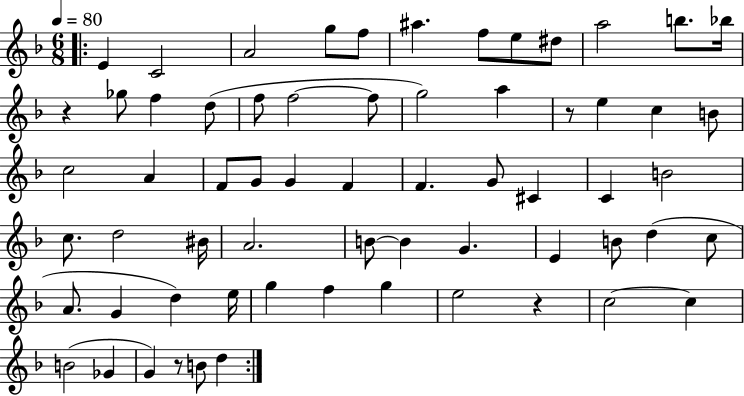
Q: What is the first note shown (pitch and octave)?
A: E4